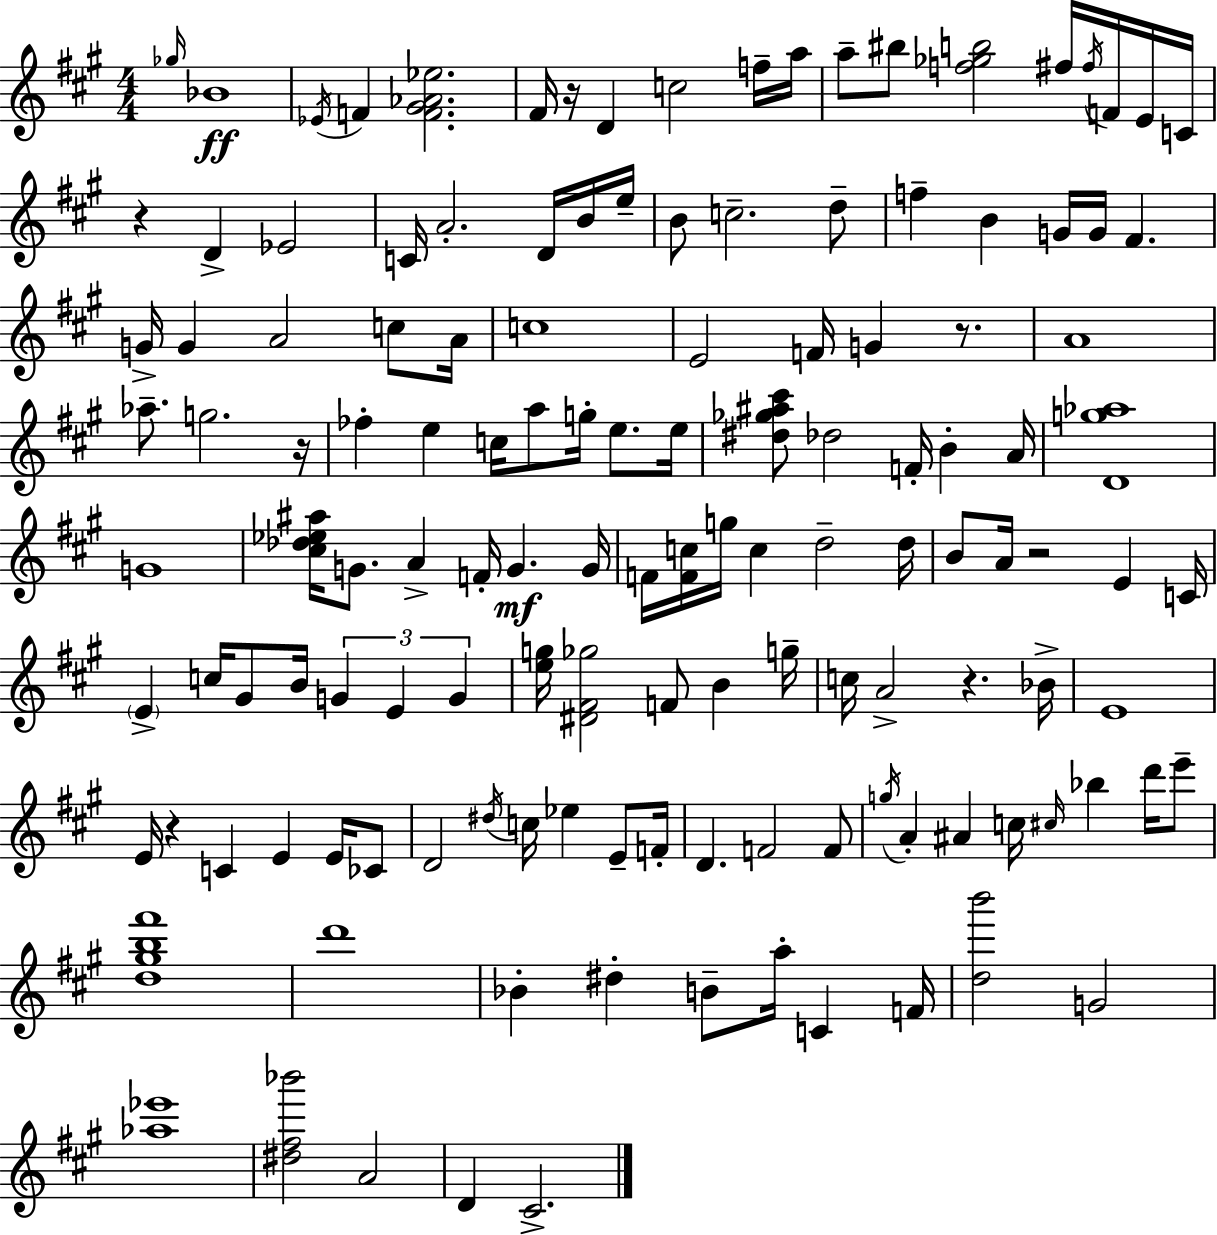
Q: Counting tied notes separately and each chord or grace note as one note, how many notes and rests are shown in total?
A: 135